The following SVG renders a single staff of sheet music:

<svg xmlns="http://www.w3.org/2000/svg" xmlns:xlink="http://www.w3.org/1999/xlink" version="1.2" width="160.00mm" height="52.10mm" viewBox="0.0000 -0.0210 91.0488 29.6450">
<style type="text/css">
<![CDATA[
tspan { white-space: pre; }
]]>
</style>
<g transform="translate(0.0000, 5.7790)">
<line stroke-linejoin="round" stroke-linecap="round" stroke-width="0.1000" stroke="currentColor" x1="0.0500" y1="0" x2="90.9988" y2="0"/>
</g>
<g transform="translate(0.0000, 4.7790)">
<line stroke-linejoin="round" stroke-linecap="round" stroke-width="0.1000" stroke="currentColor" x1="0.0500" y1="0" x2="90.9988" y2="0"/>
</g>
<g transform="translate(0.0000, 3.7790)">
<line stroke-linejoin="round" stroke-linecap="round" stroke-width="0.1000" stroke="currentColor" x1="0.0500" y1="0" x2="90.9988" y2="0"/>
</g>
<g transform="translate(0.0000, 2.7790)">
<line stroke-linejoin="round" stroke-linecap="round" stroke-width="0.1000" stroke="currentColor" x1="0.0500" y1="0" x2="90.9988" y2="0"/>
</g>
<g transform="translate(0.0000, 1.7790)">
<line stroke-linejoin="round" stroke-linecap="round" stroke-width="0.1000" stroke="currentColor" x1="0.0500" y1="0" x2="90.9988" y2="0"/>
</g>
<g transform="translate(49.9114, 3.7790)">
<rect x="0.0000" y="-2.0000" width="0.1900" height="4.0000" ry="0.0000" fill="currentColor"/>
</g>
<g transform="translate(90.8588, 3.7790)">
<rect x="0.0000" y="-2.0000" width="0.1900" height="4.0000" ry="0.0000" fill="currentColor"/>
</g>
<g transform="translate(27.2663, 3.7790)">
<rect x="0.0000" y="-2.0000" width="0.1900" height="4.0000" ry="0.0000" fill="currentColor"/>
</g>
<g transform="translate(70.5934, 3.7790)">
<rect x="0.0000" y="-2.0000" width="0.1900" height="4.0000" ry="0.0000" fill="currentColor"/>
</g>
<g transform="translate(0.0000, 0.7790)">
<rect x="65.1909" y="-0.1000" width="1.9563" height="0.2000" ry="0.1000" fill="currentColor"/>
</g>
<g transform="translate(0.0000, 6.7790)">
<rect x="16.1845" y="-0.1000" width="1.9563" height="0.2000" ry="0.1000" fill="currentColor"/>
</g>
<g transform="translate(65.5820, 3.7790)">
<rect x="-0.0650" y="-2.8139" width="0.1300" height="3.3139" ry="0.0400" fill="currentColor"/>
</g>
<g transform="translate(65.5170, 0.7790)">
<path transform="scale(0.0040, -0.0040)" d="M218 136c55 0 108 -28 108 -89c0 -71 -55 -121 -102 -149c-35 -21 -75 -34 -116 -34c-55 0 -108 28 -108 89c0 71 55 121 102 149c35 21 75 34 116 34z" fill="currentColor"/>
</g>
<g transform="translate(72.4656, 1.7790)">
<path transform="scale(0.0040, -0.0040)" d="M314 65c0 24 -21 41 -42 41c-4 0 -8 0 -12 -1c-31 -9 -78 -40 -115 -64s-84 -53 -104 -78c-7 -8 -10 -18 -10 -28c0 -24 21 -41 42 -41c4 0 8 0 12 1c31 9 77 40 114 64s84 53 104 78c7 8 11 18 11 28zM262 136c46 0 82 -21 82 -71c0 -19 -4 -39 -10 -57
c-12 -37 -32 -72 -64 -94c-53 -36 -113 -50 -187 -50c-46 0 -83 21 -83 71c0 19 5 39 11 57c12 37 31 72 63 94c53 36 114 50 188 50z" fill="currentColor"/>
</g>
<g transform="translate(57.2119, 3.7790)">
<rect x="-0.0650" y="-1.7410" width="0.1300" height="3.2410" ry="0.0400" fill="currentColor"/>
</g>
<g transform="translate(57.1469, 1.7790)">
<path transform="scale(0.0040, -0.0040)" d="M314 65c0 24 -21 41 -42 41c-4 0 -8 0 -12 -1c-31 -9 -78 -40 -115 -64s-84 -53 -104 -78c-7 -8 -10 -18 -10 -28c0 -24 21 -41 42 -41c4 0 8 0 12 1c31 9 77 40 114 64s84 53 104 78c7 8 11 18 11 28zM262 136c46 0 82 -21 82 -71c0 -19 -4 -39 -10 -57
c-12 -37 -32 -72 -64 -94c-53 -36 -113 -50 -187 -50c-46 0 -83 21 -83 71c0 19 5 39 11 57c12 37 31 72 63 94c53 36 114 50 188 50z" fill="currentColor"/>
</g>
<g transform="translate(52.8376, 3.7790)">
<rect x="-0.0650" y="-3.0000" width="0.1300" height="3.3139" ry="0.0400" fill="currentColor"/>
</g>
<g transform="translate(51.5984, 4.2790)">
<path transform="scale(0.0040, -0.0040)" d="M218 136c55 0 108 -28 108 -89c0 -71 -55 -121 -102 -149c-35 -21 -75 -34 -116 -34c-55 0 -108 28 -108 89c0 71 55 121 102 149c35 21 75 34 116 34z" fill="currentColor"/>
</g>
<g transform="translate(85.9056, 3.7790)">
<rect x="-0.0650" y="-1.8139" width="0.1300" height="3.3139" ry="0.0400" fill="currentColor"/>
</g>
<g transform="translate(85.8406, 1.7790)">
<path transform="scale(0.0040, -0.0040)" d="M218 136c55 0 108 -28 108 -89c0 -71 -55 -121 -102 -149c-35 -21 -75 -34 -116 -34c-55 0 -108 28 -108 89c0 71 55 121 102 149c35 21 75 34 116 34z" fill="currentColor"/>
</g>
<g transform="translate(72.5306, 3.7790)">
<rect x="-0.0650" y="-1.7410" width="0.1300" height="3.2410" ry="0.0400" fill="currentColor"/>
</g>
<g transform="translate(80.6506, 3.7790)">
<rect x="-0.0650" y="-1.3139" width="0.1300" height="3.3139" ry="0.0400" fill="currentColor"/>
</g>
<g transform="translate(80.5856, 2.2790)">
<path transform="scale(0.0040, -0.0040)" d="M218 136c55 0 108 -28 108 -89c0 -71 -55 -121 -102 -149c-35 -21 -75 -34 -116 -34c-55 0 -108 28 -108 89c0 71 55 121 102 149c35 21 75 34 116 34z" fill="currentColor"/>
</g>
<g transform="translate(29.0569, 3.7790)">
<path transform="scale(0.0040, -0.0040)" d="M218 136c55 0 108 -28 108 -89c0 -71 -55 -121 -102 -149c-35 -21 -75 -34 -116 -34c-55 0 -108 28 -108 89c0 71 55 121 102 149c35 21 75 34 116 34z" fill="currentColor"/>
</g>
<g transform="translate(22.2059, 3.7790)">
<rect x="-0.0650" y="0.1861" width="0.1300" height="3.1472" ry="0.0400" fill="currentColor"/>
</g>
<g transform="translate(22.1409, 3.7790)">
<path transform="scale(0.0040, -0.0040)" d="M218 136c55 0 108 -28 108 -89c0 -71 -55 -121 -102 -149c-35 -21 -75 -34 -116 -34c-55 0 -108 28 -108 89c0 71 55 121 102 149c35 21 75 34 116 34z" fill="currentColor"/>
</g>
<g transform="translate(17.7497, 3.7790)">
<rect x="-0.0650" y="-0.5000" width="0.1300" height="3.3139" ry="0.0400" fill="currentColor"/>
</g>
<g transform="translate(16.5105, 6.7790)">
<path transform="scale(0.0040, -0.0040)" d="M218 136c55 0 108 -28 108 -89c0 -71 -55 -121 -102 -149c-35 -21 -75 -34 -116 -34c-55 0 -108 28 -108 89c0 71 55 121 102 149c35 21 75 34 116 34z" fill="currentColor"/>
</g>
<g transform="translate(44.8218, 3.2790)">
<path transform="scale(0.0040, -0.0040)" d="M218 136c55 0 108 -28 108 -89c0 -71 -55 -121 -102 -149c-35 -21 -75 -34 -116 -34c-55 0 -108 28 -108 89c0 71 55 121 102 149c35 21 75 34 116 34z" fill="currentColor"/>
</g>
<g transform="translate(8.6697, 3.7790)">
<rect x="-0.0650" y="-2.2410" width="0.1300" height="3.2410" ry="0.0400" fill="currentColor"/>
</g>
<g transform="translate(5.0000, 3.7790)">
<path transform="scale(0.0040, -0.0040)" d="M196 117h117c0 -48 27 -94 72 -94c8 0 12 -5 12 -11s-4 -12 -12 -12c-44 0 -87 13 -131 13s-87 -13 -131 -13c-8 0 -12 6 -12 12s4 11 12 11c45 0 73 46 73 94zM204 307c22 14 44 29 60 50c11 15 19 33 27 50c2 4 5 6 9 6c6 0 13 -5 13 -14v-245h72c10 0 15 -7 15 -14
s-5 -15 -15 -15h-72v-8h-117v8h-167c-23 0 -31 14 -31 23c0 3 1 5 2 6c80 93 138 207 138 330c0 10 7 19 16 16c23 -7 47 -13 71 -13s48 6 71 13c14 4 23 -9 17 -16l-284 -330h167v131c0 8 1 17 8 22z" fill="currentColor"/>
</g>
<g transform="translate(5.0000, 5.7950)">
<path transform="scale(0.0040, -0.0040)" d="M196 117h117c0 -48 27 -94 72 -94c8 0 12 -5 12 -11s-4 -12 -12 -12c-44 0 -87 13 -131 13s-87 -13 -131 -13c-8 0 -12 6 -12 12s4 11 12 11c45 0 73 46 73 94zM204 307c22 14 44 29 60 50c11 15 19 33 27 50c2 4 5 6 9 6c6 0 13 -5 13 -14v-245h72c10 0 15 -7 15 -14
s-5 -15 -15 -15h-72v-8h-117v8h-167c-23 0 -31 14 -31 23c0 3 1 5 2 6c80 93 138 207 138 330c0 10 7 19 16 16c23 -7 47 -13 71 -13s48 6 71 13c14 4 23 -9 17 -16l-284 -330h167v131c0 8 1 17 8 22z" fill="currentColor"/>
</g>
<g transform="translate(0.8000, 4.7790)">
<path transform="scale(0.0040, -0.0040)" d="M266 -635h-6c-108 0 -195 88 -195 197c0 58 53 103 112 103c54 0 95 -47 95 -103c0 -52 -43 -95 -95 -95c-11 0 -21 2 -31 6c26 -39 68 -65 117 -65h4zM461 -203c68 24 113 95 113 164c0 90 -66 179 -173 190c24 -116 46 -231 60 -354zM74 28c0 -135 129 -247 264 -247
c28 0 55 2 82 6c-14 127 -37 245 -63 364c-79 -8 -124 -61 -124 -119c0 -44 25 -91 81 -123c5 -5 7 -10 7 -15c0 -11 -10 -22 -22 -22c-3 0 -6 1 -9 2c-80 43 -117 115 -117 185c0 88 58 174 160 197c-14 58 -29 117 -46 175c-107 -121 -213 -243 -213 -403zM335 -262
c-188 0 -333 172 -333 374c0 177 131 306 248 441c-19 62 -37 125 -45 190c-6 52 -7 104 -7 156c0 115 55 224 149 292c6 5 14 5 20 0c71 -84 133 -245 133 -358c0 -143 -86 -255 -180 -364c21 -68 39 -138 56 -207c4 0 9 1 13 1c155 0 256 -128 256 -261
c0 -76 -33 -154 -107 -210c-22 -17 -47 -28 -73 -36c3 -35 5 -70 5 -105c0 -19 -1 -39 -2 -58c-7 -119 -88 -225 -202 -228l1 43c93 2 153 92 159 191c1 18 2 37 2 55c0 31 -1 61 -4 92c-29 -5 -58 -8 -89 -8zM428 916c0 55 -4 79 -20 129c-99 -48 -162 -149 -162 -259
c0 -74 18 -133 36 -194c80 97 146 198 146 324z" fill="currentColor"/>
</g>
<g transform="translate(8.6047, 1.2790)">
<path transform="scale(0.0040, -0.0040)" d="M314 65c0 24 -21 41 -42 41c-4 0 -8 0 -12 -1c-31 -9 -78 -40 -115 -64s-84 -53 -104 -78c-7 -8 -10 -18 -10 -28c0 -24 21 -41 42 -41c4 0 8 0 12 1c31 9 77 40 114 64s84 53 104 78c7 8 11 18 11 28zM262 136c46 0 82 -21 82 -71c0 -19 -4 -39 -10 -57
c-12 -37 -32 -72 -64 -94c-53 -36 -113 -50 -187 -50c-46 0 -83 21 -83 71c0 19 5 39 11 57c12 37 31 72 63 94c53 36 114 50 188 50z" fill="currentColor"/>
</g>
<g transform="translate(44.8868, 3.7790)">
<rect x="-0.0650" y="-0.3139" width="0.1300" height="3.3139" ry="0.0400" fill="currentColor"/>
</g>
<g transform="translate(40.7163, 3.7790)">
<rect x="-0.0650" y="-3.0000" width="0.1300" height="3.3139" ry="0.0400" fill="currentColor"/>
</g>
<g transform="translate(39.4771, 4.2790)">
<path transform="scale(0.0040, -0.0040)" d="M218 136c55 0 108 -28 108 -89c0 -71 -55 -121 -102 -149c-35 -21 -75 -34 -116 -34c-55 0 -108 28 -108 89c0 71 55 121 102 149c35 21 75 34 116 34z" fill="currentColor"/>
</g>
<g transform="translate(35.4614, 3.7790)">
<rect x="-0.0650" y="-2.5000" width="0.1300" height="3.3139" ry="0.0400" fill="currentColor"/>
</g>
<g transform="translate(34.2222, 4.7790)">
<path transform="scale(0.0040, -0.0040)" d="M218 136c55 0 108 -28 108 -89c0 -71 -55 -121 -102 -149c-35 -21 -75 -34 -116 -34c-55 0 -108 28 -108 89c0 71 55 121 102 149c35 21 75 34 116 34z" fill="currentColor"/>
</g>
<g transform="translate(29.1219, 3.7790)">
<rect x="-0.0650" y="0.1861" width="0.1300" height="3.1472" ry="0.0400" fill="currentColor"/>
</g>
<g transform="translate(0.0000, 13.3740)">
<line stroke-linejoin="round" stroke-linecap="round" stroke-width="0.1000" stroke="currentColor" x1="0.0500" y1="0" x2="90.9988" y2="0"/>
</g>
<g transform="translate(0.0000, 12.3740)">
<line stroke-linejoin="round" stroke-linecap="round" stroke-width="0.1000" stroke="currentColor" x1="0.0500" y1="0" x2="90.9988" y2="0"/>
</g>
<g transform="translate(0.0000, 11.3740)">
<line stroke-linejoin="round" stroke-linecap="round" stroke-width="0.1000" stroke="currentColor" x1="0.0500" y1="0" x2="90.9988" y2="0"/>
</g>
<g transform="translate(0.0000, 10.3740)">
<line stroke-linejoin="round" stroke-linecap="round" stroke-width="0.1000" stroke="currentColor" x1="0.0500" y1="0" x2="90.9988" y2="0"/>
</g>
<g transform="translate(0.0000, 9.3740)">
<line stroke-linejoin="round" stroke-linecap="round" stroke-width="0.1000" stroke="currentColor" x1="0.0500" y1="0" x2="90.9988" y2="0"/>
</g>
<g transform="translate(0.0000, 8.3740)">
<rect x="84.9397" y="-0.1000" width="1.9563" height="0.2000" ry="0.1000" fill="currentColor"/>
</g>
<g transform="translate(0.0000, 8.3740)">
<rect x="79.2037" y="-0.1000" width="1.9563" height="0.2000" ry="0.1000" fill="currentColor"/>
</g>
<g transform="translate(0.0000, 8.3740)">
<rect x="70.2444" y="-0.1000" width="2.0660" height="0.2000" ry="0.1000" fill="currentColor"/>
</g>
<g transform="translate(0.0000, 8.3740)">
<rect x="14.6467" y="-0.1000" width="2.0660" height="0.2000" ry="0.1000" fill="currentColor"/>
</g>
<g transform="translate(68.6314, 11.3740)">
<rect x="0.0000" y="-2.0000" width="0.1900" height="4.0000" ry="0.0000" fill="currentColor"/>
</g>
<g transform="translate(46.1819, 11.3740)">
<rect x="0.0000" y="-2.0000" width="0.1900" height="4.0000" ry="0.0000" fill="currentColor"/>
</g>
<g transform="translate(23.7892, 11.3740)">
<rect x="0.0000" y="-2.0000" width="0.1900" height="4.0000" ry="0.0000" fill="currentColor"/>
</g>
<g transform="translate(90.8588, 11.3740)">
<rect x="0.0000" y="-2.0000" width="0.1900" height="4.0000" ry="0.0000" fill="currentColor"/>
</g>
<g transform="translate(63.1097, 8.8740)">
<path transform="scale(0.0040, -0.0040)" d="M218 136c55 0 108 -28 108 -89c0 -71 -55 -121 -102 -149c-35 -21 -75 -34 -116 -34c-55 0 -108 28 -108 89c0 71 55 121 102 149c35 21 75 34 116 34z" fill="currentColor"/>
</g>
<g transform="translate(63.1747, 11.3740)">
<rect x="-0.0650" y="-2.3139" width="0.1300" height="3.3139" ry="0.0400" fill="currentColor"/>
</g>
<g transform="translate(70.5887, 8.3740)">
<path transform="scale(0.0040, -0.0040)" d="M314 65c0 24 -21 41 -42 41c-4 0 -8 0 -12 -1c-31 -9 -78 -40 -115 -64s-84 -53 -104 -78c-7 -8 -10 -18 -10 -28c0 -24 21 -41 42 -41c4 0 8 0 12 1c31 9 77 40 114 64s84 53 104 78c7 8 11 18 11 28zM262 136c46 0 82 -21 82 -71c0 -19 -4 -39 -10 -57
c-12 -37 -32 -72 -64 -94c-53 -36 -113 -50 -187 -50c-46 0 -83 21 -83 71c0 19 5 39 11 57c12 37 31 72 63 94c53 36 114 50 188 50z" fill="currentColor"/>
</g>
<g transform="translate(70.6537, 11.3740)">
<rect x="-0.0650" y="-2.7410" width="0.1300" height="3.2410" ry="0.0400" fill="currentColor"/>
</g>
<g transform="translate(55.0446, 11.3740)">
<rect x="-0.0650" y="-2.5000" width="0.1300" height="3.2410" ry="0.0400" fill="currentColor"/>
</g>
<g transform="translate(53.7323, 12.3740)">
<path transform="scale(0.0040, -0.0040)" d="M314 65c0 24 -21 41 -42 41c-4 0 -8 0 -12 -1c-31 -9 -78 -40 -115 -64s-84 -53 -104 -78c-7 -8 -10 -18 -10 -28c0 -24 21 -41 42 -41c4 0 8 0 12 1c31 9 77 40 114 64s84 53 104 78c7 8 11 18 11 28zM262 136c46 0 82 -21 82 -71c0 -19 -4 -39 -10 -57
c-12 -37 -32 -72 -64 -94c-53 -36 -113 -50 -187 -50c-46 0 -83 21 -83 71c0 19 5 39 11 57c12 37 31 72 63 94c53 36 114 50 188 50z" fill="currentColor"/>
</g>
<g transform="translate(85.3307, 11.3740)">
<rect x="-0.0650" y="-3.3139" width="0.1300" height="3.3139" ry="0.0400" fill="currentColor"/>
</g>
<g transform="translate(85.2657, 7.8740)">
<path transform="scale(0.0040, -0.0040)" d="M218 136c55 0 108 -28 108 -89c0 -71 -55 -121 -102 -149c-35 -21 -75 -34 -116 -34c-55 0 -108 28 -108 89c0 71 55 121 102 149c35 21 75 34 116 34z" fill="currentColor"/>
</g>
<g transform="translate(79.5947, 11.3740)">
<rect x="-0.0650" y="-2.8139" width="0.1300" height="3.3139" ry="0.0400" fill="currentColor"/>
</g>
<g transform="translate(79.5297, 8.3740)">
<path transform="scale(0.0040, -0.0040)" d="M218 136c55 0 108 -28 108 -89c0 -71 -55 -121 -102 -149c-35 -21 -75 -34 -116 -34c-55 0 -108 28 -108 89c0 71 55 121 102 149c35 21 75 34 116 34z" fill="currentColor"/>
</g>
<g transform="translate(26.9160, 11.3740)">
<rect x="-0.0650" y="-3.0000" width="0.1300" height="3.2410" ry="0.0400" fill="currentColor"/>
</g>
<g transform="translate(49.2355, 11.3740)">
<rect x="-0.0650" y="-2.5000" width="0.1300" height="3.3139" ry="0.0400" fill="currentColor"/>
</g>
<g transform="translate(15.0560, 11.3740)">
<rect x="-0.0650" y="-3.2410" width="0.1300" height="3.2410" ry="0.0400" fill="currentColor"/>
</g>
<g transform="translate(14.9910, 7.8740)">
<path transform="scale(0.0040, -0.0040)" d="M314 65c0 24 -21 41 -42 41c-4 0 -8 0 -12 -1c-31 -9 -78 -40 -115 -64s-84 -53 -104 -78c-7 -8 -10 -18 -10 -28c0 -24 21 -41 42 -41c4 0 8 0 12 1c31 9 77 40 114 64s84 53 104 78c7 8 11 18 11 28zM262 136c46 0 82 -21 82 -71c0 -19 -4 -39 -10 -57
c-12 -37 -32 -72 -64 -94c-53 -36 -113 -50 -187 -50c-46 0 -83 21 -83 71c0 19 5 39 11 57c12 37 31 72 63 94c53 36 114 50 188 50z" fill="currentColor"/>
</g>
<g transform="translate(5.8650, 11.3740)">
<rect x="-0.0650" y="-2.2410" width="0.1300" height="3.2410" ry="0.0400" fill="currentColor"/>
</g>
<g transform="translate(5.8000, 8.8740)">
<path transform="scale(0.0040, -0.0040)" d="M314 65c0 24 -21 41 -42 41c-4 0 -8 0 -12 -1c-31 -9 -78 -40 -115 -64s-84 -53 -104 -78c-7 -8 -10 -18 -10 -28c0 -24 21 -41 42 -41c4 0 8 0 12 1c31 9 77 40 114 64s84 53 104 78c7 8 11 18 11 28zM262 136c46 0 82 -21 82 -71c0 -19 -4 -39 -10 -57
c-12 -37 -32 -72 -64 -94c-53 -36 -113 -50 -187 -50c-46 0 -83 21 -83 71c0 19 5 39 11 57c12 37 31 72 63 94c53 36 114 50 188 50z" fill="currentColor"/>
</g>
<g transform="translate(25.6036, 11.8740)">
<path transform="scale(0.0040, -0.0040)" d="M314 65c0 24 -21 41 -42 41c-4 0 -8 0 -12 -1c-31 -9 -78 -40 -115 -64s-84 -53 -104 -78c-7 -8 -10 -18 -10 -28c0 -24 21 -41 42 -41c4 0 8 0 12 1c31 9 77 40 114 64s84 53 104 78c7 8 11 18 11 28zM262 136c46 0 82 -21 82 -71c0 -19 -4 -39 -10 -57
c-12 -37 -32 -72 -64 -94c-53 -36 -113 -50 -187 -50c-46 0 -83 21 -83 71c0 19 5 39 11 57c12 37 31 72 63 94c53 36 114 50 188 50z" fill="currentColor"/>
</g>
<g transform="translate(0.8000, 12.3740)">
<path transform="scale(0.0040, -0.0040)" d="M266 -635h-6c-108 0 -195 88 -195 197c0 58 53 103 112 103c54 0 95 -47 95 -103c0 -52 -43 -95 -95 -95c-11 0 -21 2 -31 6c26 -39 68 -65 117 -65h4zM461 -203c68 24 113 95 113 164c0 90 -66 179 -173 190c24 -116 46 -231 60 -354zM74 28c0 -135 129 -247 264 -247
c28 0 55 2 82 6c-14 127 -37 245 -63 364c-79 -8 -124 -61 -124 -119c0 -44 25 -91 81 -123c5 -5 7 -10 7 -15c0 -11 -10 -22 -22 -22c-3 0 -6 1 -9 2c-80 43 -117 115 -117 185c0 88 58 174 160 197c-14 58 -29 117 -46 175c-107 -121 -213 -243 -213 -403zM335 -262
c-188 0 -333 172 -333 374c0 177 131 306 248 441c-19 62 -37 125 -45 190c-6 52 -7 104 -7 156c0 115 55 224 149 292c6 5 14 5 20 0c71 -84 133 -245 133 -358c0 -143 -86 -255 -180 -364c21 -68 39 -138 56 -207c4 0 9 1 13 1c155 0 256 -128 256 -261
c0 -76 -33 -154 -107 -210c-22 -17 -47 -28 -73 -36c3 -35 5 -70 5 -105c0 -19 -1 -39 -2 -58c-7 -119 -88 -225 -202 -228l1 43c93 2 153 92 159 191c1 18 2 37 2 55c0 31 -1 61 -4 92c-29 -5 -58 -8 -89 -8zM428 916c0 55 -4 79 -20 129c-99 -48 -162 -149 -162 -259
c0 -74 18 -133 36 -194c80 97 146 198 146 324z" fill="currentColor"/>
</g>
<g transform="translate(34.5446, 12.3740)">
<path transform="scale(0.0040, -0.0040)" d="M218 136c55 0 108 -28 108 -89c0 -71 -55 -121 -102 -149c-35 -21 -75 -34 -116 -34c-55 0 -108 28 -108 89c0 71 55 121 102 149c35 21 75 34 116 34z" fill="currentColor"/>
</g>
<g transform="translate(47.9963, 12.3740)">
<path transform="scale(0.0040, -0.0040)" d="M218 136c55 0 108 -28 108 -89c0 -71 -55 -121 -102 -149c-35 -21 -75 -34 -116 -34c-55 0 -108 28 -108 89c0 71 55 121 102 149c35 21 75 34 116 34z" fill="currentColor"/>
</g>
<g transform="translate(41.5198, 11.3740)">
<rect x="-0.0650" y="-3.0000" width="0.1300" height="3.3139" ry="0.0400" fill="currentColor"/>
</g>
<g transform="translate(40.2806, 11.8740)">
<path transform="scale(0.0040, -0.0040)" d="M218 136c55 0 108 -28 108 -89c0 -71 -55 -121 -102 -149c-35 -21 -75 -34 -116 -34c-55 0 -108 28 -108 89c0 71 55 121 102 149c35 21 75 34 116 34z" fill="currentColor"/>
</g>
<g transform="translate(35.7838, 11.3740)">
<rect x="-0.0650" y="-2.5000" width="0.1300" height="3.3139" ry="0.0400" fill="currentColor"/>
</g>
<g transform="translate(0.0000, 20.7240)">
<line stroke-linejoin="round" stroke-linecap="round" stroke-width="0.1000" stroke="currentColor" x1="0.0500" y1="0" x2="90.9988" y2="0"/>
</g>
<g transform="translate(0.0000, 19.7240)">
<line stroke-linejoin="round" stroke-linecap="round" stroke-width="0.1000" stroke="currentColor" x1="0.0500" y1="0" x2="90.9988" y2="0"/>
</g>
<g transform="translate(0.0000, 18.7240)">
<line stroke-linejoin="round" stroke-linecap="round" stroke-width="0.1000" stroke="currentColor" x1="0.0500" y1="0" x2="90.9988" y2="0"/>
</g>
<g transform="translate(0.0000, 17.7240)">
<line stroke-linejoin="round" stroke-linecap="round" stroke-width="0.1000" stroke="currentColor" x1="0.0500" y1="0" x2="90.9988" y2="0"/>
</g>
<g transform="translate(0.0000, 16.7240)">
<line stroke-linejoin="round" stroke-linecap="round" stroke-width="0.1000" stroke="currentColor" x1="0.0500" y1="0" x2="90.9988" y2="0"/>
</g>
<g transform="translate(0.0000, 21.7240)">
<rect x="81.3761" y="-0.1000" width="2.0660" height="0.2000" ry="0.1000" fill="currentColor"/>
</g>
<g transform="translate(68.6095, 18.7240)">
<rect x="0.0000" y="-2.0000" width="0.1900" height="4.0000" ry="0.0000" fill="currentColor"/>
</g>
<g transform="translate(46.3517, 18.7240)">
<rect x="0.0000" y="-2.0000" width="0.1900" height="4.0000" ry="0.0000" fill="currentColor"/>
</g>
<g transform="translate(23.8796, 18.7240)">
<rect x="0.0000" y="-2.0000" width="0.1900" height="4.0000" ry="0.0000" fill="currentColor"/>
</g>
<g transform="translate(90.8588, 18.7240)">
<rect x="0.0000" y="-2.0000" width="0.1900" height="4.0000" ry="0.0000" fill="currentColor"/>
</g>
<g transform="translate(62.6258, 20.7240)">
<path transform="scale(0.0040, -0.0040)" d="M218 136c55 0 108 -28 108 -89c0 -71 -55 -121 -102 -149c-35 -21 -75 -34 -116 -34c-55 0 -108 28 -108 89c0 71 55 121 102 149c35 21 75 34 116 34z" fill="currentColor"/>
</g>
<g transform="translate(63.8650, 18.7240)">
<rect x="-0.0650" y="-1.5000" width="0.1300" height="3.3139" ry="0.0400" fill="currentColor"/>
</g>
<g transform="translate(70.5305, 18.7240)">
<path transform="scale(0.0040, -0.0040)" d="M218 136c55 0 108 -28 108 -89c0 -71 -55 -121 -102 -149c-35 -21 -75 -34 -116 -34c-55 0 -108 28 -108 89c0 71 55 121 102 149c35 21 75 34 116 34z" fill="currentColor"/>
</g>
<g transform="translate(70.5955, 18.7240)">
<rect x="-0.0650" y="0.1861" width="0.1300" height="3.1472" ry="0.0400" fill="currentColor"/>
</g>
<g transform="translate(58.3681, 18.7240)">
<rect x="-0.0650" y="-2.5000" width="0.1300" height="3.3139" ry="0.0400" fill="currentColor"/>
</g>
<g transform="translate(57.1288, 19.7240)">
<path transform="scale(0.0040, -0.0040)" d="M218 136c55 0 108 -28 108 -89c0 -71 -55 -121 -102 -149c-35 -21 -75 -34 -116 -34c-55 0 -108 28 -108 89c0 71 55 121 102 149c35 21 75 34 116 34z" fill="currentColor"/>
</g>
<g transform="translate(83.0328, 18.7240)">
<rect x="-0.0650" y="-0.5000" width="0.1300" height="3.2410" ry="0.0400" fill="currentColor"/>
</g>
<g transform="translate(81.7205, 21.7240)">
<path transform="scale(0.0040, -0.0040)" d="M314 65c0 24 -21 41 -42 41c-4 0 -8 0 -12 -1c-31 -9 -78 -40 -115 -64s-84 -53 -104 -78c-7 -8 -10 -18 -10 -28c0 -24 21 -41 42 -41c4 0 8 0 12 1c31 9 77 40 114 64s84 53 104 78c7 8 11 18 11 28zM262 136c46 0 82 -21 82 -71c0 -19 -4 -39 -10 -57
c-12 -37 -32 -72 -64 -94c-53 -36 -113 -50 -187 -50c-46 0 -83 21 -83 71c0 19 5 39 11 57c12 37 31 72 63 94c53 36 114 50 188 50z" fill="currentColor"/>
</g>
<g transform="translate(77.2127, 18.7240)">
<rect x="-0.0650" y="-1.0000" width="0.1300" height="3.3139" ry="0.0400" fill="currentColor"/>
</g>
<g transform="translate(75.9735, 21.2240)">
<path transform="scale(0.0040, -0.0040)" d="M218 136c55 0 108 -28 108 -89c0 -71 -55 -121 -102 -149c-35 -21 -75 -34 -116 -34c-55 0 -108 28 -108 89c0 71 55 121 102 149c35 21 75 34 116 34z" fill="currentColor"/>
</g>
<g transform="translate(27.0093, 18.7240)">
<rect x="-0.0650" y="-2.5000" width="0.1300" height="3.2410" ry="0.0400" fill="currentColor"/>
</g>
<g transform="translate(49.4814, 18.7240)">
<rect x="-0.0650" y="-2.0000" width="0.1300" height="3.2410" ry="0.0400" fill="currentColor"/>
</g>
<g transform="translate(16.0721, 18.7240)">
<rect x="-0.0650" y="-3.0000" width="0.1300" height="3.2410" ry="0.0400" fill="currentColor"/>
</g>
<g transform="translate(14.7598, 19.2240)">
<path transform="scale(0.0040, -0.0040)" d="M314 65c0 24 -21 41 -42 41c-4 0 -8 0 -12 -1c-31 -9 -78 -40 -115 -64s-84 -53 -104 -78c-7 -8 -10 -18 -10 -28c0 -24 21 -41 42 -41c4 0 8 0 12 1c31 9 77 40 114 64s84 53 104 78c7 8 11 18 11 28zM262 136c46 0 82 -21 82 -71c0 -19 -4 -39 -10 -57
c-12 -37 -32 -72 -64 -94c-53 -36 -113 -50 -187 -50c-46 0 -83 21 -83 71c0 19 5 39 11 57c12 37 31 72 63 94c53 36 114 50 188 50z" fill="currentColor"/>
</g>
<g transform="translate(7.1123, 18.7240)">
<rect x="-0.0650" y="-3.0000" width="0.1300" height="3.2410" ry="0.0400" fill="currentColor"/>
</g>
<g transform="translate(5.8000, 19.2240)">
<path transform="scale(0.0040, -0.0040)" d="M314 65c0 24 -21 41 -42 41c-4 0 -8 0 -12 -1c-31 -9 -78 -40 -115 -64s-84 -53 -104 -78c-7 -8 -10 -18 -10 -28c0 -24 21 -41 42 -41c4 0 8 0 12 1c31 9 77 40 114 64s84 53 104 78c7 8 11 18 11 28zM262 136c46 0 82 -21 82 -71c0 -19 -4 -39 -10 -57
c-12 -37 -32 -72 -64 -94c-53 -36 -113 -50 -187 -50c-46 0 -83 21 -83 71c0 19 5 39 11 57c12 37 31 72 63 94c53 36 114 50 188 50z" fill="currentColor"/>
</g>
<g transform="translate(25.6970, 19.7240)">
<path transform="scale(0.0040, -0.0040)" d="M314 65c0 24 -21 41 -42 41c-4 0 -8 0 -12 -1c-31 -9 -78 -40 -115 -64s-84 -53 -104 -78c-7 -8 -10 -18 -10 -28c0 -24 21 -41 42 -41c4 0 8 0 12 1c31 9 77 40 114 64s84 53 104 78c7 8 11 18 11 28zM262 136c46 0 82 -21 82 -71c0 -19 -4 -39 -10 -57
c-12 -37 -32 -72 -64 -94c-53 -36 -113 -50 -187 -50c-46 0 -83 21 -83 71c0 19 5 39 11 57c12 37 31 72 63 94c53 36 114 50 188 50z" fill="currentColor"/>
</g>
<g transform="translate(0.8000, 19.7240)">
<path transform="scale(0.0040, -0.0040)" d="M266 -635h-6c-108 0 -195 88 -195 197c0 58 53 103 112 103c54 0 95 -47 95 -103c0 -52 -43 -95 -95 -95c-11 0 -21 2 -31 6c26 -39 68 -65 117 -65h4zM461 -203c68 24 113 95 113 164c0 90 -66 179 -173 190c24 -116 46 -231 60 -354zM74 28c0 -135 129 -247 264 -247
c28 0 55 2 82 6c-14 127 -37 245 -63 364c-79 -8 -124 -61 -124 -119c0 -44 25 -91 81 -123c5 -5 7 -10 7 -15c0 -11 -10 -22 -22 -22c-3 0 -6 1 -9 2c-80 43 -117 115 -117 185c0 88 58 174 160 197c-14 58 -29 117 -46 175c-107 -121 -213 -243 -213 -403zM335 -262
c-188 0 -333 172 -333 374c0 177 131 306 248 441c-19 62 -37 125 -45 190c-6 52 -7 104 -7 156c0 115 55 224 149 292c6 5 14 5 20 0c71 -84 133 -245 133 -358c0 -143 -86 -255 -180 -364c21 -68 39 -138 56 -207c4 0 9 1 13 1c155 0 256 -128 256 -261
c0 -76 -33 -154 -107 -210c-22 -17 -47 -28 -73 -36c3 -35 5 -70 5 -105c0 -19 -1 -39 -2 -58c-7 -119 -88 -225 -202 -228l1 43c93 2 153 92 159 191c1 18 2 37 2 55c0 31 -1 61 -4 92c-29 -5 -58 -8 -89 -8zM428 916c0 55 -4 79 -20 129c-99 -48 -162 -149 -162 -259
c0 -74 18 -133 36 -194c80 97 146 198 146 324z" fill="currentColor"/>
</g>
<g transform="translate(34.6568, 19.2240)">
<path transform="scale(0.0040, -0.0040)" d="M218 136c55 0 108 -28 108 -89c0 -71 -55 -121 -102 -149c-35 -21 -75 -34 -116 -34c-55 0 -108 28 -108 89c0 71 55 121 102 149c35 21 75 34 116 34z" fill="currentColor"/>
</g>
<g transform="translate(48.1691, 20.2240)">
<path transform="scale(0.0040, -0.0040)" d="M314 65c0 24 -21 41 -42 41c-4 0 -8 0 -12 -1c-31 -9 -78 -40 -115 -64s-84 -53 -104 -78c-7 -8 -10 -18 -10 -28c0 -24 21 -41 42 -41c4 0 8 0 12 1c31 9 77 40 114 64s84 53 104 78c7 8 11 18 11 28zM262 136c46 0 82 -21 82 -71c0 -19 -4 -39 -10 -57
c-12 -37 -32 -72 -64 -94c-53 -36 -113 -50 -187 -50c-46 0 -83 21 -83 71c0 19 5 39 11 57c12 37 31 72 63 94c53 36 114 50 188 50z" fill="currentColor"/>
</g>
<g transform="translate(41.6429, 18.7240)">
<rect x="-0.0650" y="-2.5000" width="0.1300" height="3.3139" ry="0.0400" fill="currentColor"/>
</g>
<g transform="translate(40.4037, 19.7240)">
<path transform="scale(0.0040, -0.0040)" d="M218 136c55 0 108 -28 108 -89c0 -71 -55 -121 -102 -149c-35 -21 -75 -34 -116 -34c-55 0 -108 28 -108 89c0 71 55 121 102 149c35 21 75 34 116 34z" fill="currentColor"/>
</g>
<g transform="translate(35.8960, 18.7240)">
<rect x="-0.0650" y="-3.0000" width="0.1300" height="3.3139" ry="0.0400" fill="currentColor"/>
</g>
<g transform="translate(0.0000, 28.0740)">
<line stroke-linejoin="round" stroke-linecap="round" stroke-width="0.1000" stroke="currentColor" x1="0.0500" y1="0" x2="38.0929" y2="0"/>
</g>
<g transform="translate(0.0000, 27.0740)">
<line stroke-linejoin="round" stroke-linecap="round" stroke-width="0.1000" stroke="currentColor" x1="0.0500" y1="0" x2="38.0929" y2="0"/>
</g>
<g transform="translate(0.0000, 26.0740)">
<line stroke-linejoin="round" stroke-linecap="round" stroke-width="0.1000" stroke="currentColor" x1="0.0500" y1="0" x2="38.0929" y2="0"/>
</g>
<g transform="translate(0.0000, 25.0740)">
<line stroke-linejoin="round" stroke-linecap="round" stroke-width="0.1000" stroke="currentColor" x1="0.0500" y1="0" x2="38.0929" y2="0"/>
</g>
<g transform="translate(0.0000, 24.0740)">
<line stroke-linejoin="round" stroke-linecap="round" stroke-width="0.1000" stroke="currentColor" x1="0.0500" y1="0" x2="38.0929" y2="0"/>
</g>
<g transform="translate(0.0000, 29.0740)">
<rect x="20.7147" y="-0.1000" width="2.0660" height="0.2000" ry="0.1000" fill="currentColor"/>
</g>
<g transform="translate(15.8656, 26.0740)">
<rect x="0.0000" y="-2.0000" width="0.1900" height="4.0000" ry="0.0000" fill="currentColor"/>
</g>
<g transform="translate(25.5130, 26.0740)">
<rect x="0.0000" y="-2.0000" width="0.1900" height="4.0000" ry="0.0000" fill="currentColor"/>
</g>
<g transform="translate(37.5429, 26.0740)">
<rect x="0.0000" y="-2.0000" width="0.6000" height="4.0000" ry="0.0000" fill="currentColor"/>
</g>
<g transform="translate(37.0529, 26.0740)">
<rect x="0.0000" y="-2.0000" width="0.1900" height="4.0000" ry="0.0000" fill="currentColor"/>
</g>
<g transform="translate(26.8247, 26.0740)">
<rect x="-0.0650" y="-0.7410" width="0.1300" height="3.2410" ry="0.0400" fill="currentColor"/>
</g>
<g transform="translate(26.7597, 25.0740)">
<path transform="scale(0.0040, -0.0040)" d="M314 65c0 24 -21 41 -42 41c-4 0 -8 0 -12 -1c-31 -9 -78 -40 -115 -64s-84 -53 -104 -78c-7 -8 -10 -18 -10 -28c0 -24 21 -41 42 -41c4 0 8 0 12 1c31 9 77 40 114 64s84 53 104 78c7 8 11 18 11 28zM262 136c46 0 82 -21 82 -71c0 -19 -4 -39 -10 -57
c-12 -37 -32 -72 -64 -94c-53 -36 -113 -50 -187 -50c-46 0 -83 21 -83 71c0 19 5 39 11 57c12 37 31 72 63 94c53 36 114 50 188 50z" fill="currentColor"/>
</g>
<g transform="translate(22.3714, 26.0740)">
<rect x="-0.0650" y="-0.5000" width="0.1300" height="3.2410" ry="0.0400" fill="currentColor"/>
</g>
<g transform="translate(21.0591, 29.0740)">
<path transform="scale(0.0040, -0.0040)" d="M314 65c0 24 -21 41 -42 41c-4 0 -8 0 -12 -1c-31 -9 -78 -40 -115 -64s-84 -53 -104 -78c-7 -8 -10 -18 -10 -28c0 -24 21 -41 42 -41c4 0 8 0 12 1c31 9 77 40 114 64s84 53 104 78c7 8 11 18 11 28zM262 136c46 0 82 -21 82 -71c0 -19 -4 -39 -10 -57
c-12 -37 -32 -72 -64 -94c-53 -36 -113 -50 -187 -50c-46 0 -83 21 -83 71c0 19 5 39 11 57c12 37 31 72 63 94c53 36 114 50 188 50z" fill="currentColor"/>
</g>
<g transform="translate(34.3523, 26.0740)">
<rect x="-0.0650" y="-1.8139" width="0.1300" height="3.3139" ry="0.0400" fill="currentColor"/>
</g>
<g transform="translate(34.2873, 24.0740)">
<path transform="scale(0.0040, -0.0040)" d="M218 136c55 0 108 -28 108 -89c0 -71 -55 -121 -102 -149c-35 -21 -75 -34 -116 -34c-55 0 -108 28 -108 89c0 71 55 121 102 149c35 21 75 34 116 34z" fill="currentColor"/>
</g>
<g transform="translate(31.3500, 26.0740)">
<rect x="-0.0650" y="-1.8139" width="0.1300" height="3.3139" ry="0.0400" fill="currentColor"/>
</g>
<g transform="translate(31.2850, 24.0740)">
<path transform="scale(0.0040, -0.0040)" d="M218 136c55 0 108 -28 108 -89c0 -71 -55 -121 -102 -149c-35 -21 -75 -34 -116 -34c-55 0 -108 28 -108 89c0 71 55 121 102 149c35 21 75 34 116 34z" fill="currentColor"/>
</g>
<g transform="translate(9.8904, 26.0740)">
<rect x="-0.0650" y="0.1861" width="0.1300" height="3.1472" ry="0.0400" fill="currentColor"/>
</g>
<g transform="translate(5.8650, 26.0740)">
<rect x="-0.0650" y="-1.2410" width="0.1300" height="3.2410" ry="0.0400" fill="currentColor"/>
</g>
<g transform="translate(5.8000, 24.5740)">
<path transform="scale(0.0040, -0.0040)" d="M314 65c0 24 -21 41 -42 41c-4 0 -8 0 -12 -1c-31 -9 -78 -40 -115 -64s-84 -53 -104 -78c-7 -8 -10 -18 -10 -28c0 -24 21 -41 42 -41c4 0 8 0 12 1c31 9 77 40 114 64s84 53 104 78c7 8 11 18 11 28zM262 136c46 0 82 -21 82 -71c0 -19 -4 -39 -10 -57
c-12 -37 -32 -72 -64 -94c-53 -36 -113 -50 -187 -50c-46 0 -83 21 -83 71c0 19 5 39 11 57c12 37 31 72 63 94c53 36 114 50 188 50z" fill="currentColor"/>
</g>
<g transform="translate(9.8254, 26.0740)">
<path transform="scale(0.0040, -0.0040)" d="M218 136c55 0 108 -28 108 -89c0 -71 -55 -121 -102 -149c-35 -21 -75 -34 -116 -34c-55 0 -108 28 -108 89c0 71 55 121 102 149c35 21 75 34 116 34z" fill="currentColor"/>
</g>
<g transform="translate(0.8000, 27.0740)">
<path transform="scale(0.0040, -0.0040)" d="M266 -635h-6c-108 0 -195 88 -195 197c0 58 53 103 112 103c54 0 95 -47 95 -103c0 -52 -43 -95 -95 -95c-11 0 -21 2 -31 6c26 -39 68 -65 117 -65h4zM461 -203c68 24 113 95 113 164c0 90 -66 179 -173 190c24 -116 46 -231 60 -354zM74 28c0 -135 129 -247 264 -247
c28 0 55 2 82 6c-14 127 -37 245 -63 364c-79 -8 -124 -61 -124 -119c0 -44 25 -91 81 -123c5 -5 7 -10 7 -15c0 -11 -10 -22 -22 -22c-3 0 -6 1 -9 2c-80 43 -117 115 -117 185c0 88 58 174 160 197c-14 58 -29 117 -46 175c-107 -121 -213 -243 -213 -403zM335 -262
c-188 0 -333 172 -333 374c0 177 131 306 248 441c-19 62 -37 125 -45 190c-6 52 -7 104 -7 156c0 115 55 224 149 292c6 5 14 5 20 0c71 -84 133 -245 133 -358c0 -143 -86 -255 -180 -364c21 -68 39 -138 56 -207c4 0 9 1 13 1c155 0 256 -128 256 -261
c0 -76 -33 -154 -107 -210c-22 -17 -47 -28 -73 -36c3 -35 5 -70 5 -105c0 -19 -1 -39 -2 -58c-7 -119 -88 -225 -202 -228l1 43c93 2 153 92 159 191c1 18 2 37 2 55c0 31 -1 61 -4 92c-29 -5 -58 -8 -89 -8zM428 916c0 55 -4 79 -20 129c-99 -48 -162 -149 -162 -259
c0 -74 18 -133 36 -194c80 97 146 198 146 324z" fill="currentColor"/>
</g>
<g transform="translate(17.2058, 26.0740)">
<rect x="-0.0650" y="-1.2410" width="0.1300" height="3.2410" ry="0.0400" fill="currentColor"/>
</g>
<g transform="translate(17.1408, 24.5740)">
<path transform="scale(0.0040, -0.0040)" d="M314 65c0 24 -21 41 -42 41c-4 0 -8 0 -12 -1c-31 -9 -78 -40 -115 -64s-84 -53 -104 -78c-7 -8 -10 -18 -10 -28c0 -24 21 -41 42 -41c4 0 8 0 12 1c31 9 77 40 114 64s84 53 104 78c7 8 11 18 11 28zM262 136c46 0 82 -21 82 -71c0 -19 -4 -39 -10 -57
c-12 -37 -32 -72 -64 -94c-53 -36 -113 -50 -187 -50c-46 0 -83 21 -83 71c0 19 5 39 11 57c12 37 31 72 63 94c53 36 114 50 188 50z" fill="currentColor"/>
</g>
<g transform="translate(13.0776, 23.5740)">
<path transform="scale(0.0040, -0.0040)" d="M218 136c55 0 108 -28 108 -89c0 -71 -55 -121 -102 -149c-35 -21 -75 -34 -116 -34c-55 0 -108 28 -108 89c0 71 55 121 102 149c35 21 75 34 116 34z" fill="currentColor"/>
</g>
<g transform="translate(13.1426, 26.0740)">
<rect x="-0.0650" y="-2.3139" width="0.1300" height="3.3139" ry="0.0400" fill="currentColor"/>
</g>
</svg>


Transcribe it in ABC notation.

X:1
T:
M:4/4
L:1/8
K:C
g4 C2 B2 | B2 G2 A2 c2 | A2 f4 a2 | f4 e2 f2 |
g4 b4 | A4 G2 A2 | G2 G4 g2 | a4 a2 b2 |
A4 A4 | G4 A2 G2 | F4 G2 E2 | B2 D2 C4 |
e4 B2 g2 | e4 C4 | d4 f2 f2 |]